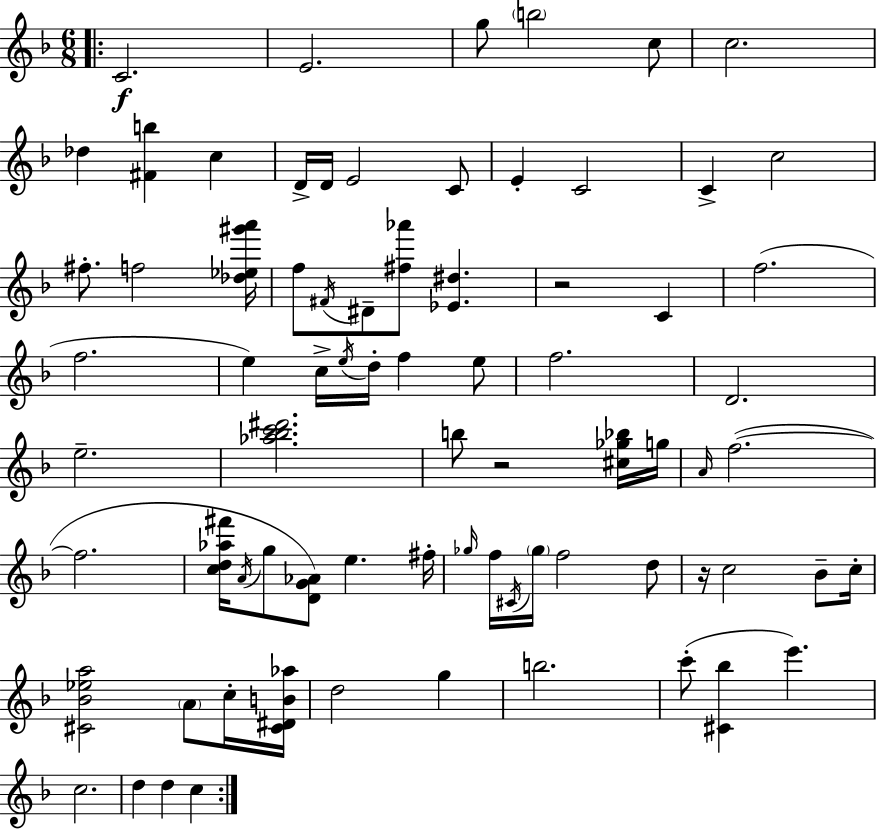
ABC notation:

X:1
T:
M:6/8
L:1/8
K:Dm
|: !f!C6 | E6 | g =b4 c | c6 |
_d2 [^F=b]2 c2 | !accent!D/2 D/2 E4 C | .E2 C4 | !accent!C2 c4 |
.^f3/2 =f4 [_d_e^g'a']/2 | f {/^F/2} !tenuto!^D [^f_a'] [_E^d]3 | z4 C2 | (f6 |
f6 | e2) !accent!c/2 {/e/2} .d/2 f2 e | f6 | D6 |
!tenuto!e6 | [_abc'^d']6 | =b z4 [^c_g_b]/2 =g/2 | {A/2} (f6- |
f6 | [cd_a^f']/2 {/=A/2} g [DG_A]) e3 .^f/2 | {_g/2} f/2 {/^C/2} _g/2 f4 d | z/2 c4 !tenuto!B .c/2 |
[^CB_ea]4 A .=c/2 [^C^D=B_a]/2 | d4 g2 | =b6 | (.c' [^Cb]2 e'3) |
c6 | d2 d2 c2 :|